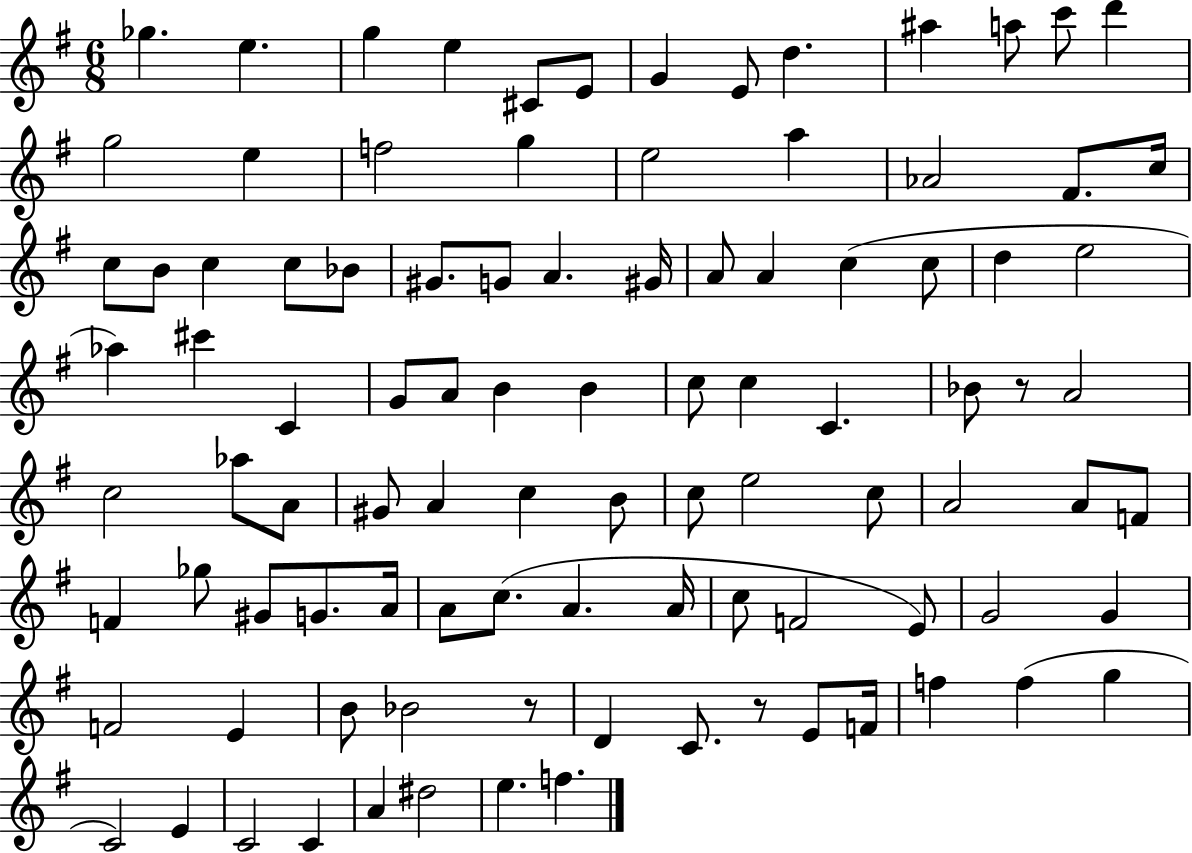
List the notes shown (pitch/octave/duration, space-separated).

Gb5/q. E5/q. G5/q E5/q C#4/e E4/e G4/q E4/e D5/q. A#5/q A5/e C6/e D6/q G5/h E5/q F5/h G5/q E5/h A5/q Ab4/h F#4/e. C5/s C5/e B4/e C5/q C5/e Bb4/e G#4/e. G4/e A4/q. G#4/s A4/e A4/q C5/q C5/e D5/q E5/h Ab5/q C#6/q C4/q G4/e A4/e B4/q B4/q C5/e C5/q C4/q. Bb4/e R/e A4/h C5/h Ab5/e A4/e G#4/e A4/q C5/q B4/e C5/e E5/h C5/e A4/h A4/e F4/e F4/q Gb5/e G#4/e G4/e. A4/s A4/e C5/e. A4/q. A4/s C5/e F4/h E4/e G4/h G4/q F4/h E4/q B4/e Bb4/h R/e D4/q C4/e. R/e E4/e F4/s F5/q F5/q G5/q C4/h E4/q C4/h C4/q A4/q D#5/h E5/q. F5/q.